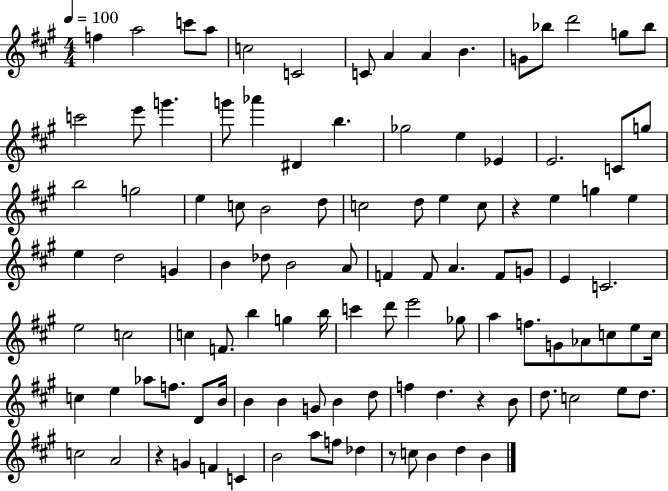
X:1
T:
M:4/4
L:1/8
Q:1/4=100
K:A
=f2 a4 =c' a | =c4 =C4 | =C A2 A2 B3 | =G _b d'4 =g _b |
=c'4 e' =g'3 | =g' _a'2 ^D2 b3 | _g4 e2 _E2 | E6 =C =g |
b4 =g4 | e2 =c B4 d | =c4 d e2 =c | z2 e2 =g2 e2 |
e2 d4 =G2 | B2 _d B4 A | =F2 =F A3 =F =G | E2 =C6 |
e4 =c4 | =c2 =F3/2 b2 =g2 b/2 | =c'2 d' e'4 _g | a2 =f3/2 =G _A =c e =c/2 |
=c2 e2 _a =f3/2 D B/2 | B2 B2 =G B2 d | =f2 d3 z2 B | d3/2 =c4 e d3/2 |
=c4 A4 | z2 =G2 =F2 =C2 | B4 a =f _d2 | z =c B2 d2 B2 |]